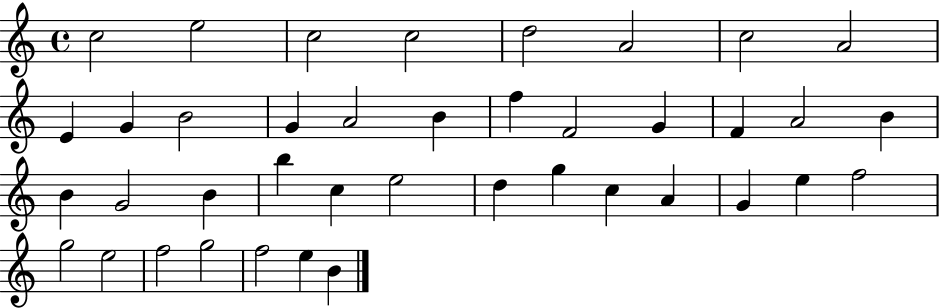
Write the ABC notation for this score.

X:1
T:
M:C
L:1/8
K:C
c4 e4 | c4 c4 | d4 A4 | c4 A4 |
E2 G2 B4 | G2 A4 B2 | f2 F4 G2 | F2 A4 B2 |
B2 G4 B2 | b2 c2 e4 | d2 g2 c2 A2 | G2 e2 f4 |
g4 e4 | f4 g4 | f4 e2 B2 |]